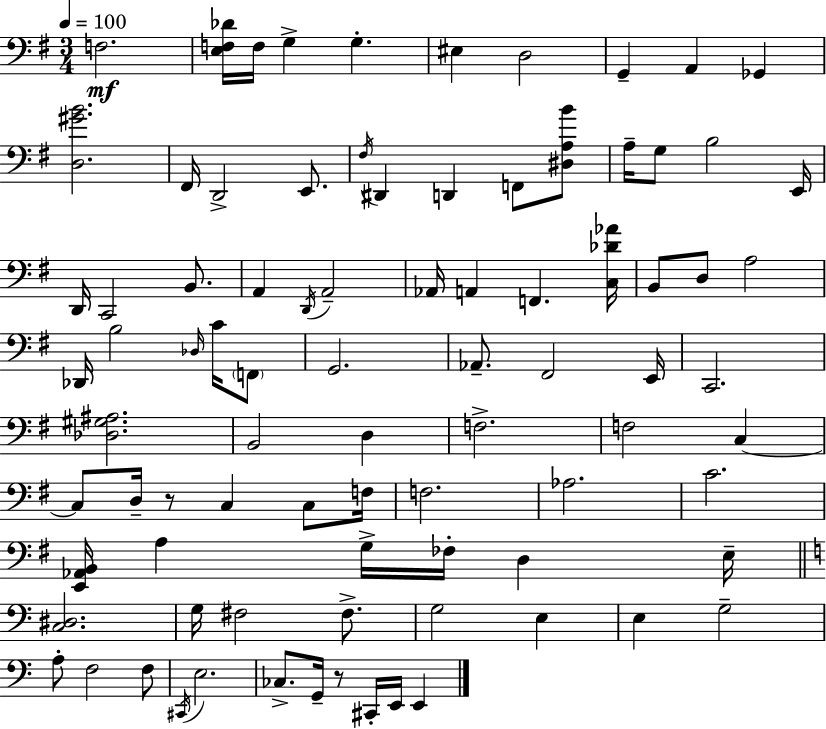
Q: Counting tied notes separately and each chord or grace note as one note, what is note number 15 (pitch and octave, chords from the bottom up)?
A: F#3